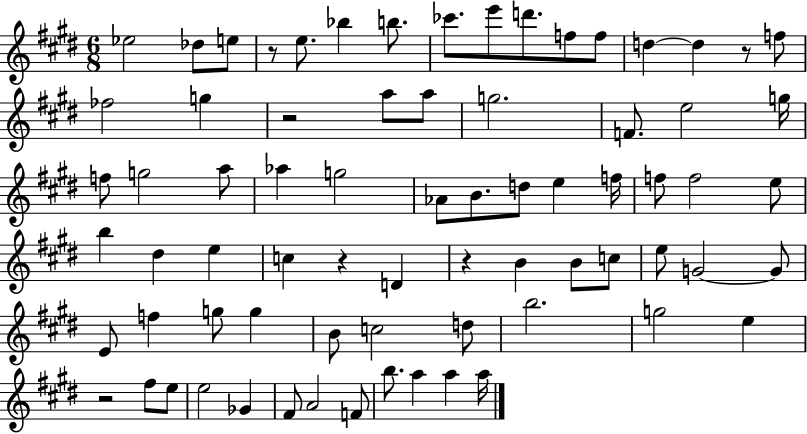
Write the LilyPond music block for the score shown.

{
  \clef treble
  \numericTimeSignature
  \time 6/8
  \key e \major
  ees''2 des''8 e''8 | r8 e''8. bes''4 b''8. | ces'''8. e'''8 d'''8. f''8 f''8 | d''4~ d''4 r8 f''8 | \break fes''2 g''4 | r2 a''8 a''8 | g''2. | f'8. e''2 g''16 | \break f''8 g''2 a''8 | aes''4 g''2 | aes'8 b'8. d''8 e''4 f''16 | f''8 f''2 e''8 | \break b''4 dis''4 e''4 | c''4 r4 d'4 | r4 b'4 b'8 c''8 | e''8 g'2~ g'8 | \break e'8 f''4 g''8 g''4 | b'8 c''2 d''8 | b''2. | g''2 e''4 | \break r2 fis''8 e''8 | e''2 ges'4 | fis'8 a'2 f'8 | b''8. a''4 a''4 a''16 | \break \bar "|."
}